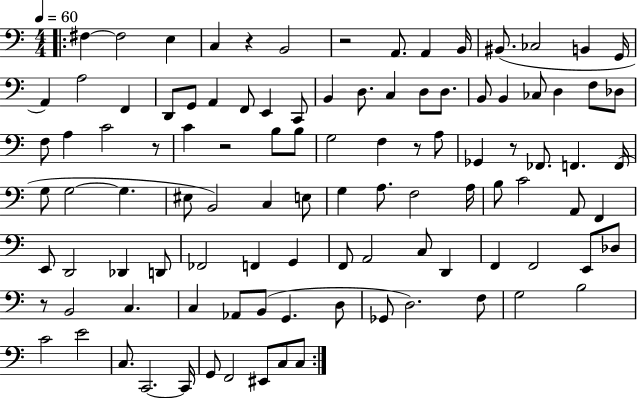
F#3/q F#3/h E3/q C3/q R/q B2/h R/h A2/e. A2/q B2/s B#2/e. Cb3/h B2/q G2/s A2/q A3/h F2/q D2/e G2/e A2/q F2/e E2/q C2/e B2/q D3/e. C3/q D3/e D3/e. B2/e B2/q Cb3/e D3/q F3/e Db3/e F3/e A3/q C4/h R/e C4/q R/h B3/e B3/e G3/h F3/q R/e A3/e Gb2/q R/e Fb2/e. F2/q. F2/s G3/e G3/h G3/q. E#3/e B2/h C3/q E3/e G3/q A3/e. F3/h A3/s B3/e C4/h A2/e F2/q E2/e D2/h Db2/q D2/e Fb2/h F2/q G2/q F2/e A2/h C3/e D2/q F2/q F2/h E2/e Db3/e R/e B2/h C3/q. C3/q Ab2/e B2/e G2/q. D3/e Gb2/e D3/h. F3/e G3/h B3/h C4/h E4/h C3/e. C2/h. C2/s G2/e F2/h E#2/e C3/e C3/e